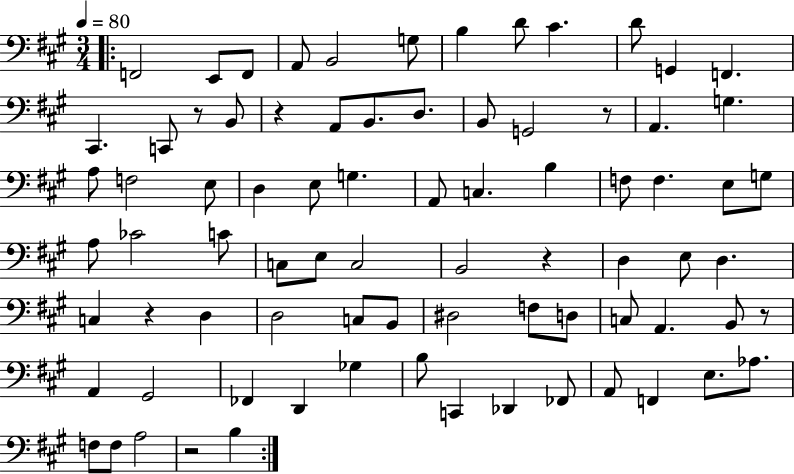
F2/h E2/e F2/e A2/e B2/h G3/e B3/q D4/e C#4/q. D4/e G2/q F2/q. C#2/q. C2/e R/e B2/e R/q A2/e B2/e. D3/e. B2/e G2/h R/e A2/q. G3/q. A3/e F3/h E3/e D3/q E3/e G3/q. A2/e C3/q. B3/q F3/e F3/q. E3/e G3/e A3/e Cb4/h C4/e C3/e E3/e C3/h B2/h R/q D3/q E3/e D3/q. C3/q R/q D3/q D3/h C3/e B2/e D#3/h F3/e D3/e C3/e A2/q. B2/e R/e A2/q G#2/h Fb2/q D2/q Gb3/q B3/e C2/q Db2/q Fb2/e A2/e F2/q E3/e. Ab3/e. F3/e F3/e A3/h R/h B3/q